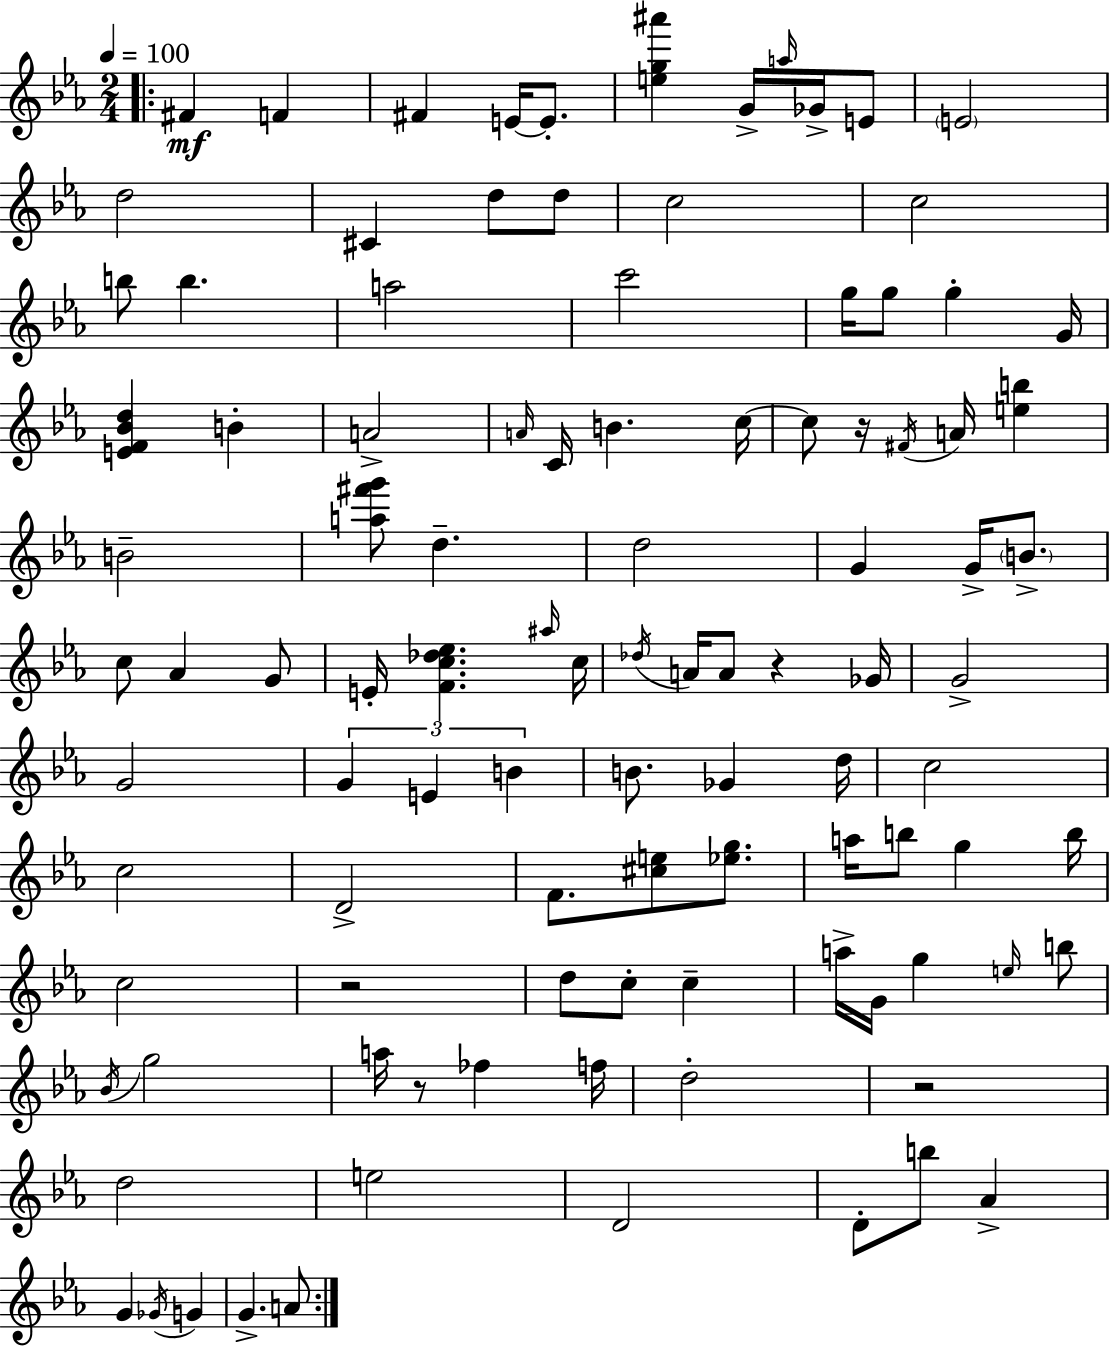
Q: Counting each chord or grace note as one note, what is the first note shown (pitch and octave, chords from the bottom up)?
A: F#4